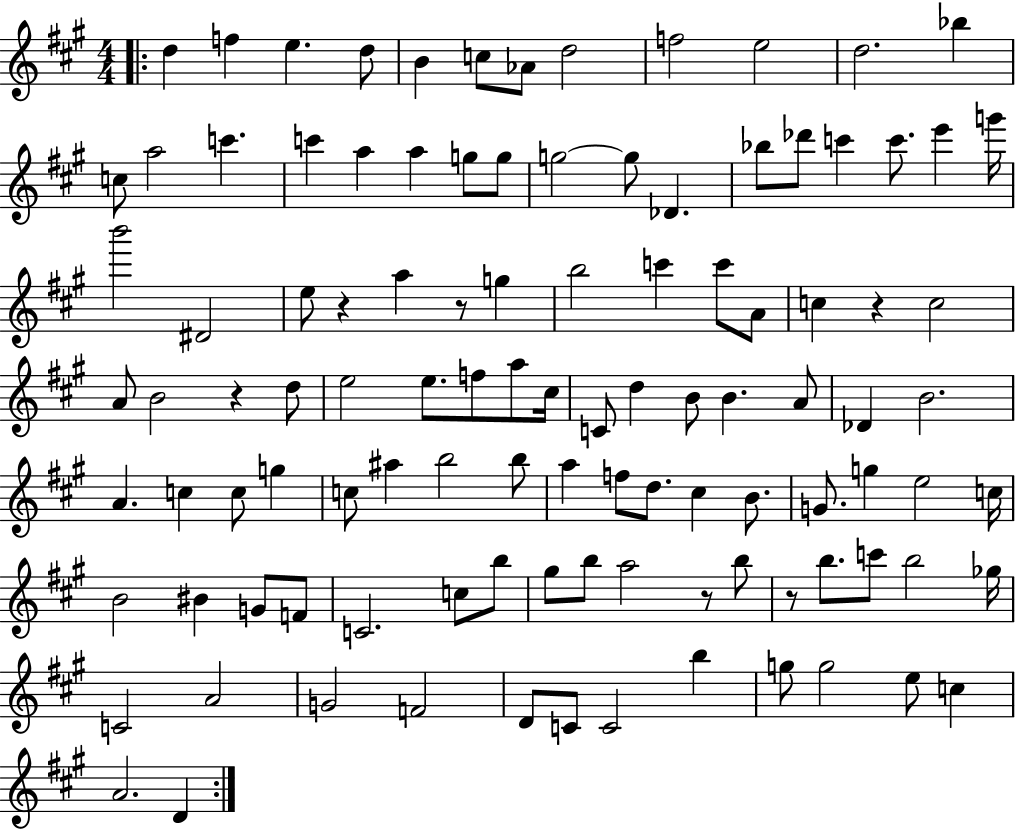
D5/q F5/q E5/q. D5/e B4/q C5/e Ab4/e D5/h F5/h E5/h D5/h. Bb5/q C5/e A5/h C6/q. C6/q A5/q A5/q G5/e G5/e G5/h G5/e Db4/q. Bb5/e Db6/e C6/q C6/e. E6/q G6/s B6/h D#4/h E5/e R/q A5/q R/e G5/q B5/h C6/q C6/e A4/e C5/q R/q C5/h A4/e B4/h R/q D5/e E5/h E5/e. F5/e A5/e C#5/s C4/e D5/q B4/e B4/q. A4/e Db4/q B4/h. A4/q. C5/q C5/e G5/q C5/e A#5/q B5/h B5/e A5/q F5/e D5/e. C#5/q B4/e. G4/e. G5/q E5/h C5/s B4/h B#4/q G4/e F4/e C4/h. C5/e B5/e G#5/e B5/e A5/h R/e B5/e R/e B5/e. C6/e B5/h Gb5/s C4/h A4/h G4/h F4/h D4/e C4/e C4/h B5/q G5/e G5/h E5/e C5/q A4/h. D4/q